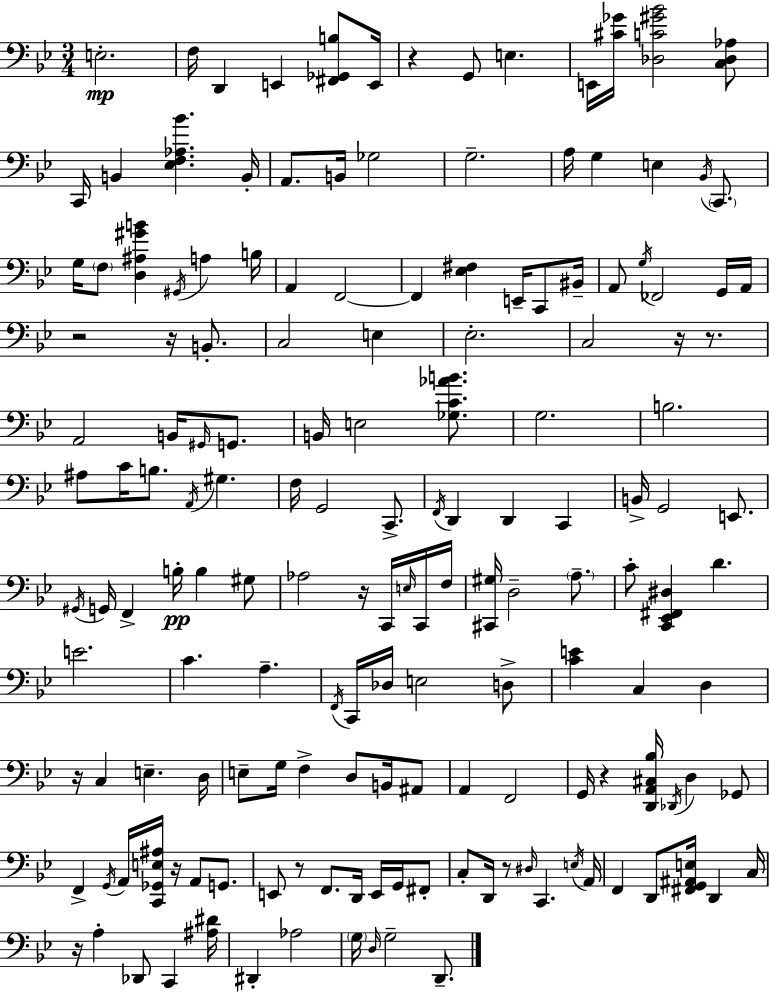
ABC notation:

X:1
T:
M:3/4
L:1/8
K:Gm clef=bass
!mp!.=E,6 | F,/2 D,,2 =E,,2 [^F,,_G,,=B,] =E,,/2 | z2 G,, =E,3 | =E,,/2 [^C_G]/2 [_D,=C^GB]4 [=C,_D,_A,] |
C,,/2 =B,,2 [E,F,_A,_B]3 .=B,,/2 | A,,3/2 =B,,/2 _G,4 | !tenuto!G,6 | A,/2 G,2 =E,2 {/B,,/2} C,,3/2 |
G,/2 F, [D,^A,^G=B]2 {/^G,,/2} =A,2 =B,/2 | A,,2 F,,4- | F,,2 [E,^F,]2 !tenuto!=E,,/2 C,, !tenuto!^B,,/2 | A,, {/G,/2} _F,,4 G,,/2 A,,/2 |
z4 z/2 .=B,,3/2 | C,4 =E,2 | .E,6 | C,4 z/2 z3/2 |
A,,4 =B,,/2 {^G,,/2} =G,,3/2 | =B,,/2 =E,4 [_G,C_A=B]3/2 | G,6 | =B,6 |
^A, C/2 =B,3/2 {/=A,,/2} ^G,3 | F,/2 G,,4 !accent!C,,3/2 | {/F,,/2} D,,2 D,,2 C,,2 | !accent!=B,,/2 G,,4 =E,,3/2 |
{/^G,,/2} =G,,/2 !accent!F,,2 !pp!.=B,/2 =B,2 ^G, | _A,4 z/2 C,,/2 {=E,/2} C,,/2 F,/2 | [^C,,^G,]/2 !tenuto!D,4 !tenuto!A,3/2 | .C [C,,E,,^F,,^D,]2 =D3 |
=E6 | C3 !tenuto!A,3 | {/F,,/2} C,,/2 _D,/2 =E,4 !accent!=D, | [C=E]2 C,2 D,2 |
z/2 C,2 !tenuto!=E,3 D,/2 | !tenuto!=E, G,/2 !accent!F,2 D, =B,,/2 ^A,, | A,,2 F,,4 | G,,/2 z2 [D,,A,,^C,B,]/2 {/_D,,/2} =D,2 _G,, |
!accent!F,,2 {/G,,/2} A,,/2 [C,,_G,,=E,^A,]/2 z/2 =A,, =G,,3/2 | =E,, z F,,3/2 D,,/2 =E,,/2 G,,/2 .^F,, | .C, D,,/2 z {^D,/2} C,,3 {/=E,/2} A,,/2 | F,,2 D,, [^F,,G,,^A,,=E,]/2 D,,2 C,/2 |
z/2 .A,2 _D,, C,,2 [^A,^D]/2 | .^D,,2 _A,4 | G,/2 {D,/2} !tenuto!G,4 !tenuto!D,,3/2 |]